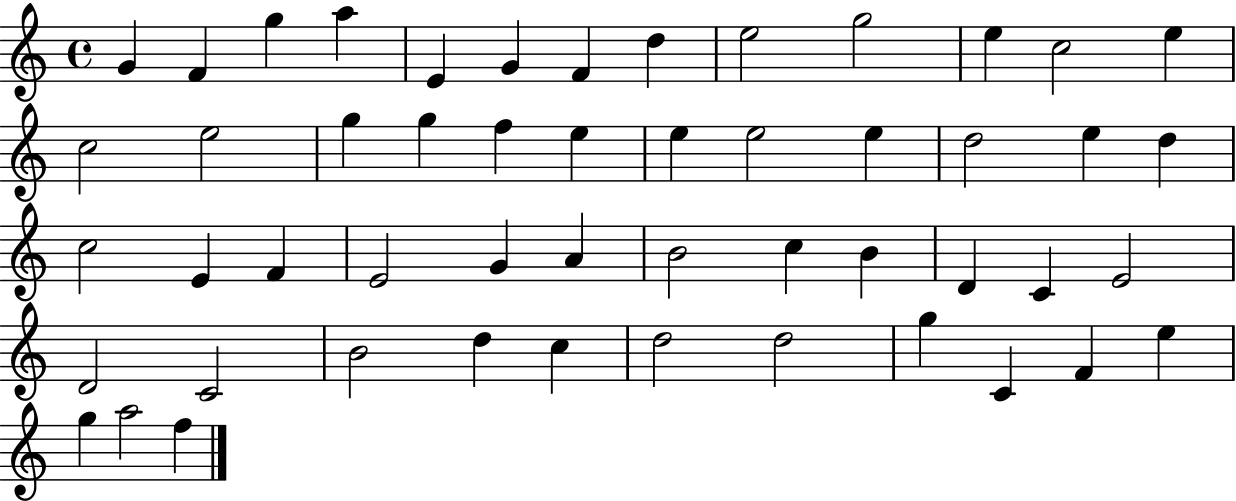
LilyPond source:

{
  \clef treble
  \time 4/4
  \defaultTimeSignature
  \key c \major
  g'4 f'4 g''4 a''4 | e'4 g'4 f'4 d''4 | e''2 g''2 | e''4 c''2 e''4 | \break c''2 e''2 | g''4 g''4 f''4 e''4 | e''4 e''2 e''4 | d''2 e''4 d''4 | \break c''2 e'4 f'4 | e'2 g'4 a'4 | b'2 c''4 b'4 | d'4 c'4 e'2 | \break d'2 c'2 | b'2 d''4 c''4 | d''2 d''2 | g''4 c'4 f'4 e''4 | \break g''4 a''2 f''4 | \bar "|."
}